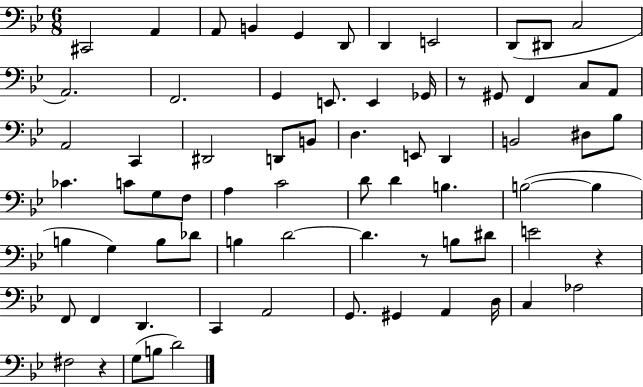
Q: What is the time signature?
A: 6/8